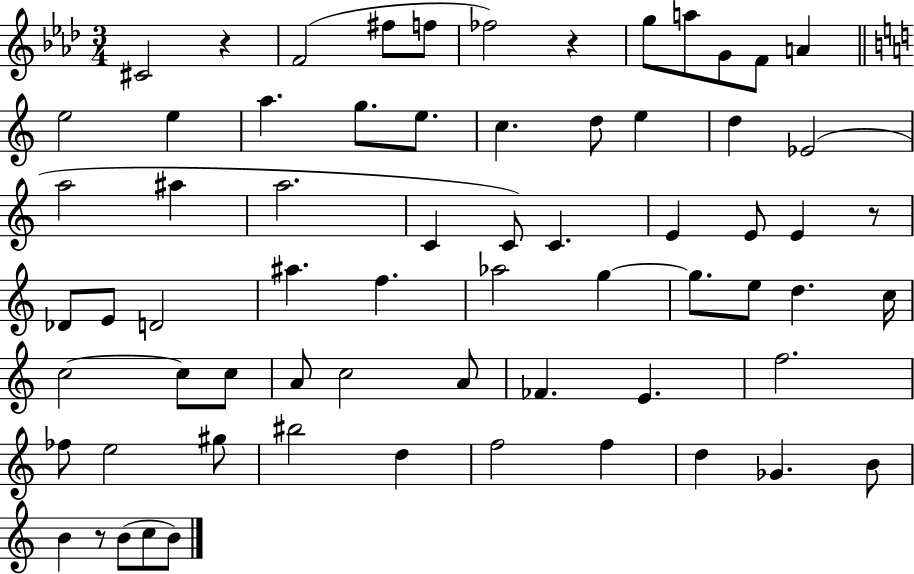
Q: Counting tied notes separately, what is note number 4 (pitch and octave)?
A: F5